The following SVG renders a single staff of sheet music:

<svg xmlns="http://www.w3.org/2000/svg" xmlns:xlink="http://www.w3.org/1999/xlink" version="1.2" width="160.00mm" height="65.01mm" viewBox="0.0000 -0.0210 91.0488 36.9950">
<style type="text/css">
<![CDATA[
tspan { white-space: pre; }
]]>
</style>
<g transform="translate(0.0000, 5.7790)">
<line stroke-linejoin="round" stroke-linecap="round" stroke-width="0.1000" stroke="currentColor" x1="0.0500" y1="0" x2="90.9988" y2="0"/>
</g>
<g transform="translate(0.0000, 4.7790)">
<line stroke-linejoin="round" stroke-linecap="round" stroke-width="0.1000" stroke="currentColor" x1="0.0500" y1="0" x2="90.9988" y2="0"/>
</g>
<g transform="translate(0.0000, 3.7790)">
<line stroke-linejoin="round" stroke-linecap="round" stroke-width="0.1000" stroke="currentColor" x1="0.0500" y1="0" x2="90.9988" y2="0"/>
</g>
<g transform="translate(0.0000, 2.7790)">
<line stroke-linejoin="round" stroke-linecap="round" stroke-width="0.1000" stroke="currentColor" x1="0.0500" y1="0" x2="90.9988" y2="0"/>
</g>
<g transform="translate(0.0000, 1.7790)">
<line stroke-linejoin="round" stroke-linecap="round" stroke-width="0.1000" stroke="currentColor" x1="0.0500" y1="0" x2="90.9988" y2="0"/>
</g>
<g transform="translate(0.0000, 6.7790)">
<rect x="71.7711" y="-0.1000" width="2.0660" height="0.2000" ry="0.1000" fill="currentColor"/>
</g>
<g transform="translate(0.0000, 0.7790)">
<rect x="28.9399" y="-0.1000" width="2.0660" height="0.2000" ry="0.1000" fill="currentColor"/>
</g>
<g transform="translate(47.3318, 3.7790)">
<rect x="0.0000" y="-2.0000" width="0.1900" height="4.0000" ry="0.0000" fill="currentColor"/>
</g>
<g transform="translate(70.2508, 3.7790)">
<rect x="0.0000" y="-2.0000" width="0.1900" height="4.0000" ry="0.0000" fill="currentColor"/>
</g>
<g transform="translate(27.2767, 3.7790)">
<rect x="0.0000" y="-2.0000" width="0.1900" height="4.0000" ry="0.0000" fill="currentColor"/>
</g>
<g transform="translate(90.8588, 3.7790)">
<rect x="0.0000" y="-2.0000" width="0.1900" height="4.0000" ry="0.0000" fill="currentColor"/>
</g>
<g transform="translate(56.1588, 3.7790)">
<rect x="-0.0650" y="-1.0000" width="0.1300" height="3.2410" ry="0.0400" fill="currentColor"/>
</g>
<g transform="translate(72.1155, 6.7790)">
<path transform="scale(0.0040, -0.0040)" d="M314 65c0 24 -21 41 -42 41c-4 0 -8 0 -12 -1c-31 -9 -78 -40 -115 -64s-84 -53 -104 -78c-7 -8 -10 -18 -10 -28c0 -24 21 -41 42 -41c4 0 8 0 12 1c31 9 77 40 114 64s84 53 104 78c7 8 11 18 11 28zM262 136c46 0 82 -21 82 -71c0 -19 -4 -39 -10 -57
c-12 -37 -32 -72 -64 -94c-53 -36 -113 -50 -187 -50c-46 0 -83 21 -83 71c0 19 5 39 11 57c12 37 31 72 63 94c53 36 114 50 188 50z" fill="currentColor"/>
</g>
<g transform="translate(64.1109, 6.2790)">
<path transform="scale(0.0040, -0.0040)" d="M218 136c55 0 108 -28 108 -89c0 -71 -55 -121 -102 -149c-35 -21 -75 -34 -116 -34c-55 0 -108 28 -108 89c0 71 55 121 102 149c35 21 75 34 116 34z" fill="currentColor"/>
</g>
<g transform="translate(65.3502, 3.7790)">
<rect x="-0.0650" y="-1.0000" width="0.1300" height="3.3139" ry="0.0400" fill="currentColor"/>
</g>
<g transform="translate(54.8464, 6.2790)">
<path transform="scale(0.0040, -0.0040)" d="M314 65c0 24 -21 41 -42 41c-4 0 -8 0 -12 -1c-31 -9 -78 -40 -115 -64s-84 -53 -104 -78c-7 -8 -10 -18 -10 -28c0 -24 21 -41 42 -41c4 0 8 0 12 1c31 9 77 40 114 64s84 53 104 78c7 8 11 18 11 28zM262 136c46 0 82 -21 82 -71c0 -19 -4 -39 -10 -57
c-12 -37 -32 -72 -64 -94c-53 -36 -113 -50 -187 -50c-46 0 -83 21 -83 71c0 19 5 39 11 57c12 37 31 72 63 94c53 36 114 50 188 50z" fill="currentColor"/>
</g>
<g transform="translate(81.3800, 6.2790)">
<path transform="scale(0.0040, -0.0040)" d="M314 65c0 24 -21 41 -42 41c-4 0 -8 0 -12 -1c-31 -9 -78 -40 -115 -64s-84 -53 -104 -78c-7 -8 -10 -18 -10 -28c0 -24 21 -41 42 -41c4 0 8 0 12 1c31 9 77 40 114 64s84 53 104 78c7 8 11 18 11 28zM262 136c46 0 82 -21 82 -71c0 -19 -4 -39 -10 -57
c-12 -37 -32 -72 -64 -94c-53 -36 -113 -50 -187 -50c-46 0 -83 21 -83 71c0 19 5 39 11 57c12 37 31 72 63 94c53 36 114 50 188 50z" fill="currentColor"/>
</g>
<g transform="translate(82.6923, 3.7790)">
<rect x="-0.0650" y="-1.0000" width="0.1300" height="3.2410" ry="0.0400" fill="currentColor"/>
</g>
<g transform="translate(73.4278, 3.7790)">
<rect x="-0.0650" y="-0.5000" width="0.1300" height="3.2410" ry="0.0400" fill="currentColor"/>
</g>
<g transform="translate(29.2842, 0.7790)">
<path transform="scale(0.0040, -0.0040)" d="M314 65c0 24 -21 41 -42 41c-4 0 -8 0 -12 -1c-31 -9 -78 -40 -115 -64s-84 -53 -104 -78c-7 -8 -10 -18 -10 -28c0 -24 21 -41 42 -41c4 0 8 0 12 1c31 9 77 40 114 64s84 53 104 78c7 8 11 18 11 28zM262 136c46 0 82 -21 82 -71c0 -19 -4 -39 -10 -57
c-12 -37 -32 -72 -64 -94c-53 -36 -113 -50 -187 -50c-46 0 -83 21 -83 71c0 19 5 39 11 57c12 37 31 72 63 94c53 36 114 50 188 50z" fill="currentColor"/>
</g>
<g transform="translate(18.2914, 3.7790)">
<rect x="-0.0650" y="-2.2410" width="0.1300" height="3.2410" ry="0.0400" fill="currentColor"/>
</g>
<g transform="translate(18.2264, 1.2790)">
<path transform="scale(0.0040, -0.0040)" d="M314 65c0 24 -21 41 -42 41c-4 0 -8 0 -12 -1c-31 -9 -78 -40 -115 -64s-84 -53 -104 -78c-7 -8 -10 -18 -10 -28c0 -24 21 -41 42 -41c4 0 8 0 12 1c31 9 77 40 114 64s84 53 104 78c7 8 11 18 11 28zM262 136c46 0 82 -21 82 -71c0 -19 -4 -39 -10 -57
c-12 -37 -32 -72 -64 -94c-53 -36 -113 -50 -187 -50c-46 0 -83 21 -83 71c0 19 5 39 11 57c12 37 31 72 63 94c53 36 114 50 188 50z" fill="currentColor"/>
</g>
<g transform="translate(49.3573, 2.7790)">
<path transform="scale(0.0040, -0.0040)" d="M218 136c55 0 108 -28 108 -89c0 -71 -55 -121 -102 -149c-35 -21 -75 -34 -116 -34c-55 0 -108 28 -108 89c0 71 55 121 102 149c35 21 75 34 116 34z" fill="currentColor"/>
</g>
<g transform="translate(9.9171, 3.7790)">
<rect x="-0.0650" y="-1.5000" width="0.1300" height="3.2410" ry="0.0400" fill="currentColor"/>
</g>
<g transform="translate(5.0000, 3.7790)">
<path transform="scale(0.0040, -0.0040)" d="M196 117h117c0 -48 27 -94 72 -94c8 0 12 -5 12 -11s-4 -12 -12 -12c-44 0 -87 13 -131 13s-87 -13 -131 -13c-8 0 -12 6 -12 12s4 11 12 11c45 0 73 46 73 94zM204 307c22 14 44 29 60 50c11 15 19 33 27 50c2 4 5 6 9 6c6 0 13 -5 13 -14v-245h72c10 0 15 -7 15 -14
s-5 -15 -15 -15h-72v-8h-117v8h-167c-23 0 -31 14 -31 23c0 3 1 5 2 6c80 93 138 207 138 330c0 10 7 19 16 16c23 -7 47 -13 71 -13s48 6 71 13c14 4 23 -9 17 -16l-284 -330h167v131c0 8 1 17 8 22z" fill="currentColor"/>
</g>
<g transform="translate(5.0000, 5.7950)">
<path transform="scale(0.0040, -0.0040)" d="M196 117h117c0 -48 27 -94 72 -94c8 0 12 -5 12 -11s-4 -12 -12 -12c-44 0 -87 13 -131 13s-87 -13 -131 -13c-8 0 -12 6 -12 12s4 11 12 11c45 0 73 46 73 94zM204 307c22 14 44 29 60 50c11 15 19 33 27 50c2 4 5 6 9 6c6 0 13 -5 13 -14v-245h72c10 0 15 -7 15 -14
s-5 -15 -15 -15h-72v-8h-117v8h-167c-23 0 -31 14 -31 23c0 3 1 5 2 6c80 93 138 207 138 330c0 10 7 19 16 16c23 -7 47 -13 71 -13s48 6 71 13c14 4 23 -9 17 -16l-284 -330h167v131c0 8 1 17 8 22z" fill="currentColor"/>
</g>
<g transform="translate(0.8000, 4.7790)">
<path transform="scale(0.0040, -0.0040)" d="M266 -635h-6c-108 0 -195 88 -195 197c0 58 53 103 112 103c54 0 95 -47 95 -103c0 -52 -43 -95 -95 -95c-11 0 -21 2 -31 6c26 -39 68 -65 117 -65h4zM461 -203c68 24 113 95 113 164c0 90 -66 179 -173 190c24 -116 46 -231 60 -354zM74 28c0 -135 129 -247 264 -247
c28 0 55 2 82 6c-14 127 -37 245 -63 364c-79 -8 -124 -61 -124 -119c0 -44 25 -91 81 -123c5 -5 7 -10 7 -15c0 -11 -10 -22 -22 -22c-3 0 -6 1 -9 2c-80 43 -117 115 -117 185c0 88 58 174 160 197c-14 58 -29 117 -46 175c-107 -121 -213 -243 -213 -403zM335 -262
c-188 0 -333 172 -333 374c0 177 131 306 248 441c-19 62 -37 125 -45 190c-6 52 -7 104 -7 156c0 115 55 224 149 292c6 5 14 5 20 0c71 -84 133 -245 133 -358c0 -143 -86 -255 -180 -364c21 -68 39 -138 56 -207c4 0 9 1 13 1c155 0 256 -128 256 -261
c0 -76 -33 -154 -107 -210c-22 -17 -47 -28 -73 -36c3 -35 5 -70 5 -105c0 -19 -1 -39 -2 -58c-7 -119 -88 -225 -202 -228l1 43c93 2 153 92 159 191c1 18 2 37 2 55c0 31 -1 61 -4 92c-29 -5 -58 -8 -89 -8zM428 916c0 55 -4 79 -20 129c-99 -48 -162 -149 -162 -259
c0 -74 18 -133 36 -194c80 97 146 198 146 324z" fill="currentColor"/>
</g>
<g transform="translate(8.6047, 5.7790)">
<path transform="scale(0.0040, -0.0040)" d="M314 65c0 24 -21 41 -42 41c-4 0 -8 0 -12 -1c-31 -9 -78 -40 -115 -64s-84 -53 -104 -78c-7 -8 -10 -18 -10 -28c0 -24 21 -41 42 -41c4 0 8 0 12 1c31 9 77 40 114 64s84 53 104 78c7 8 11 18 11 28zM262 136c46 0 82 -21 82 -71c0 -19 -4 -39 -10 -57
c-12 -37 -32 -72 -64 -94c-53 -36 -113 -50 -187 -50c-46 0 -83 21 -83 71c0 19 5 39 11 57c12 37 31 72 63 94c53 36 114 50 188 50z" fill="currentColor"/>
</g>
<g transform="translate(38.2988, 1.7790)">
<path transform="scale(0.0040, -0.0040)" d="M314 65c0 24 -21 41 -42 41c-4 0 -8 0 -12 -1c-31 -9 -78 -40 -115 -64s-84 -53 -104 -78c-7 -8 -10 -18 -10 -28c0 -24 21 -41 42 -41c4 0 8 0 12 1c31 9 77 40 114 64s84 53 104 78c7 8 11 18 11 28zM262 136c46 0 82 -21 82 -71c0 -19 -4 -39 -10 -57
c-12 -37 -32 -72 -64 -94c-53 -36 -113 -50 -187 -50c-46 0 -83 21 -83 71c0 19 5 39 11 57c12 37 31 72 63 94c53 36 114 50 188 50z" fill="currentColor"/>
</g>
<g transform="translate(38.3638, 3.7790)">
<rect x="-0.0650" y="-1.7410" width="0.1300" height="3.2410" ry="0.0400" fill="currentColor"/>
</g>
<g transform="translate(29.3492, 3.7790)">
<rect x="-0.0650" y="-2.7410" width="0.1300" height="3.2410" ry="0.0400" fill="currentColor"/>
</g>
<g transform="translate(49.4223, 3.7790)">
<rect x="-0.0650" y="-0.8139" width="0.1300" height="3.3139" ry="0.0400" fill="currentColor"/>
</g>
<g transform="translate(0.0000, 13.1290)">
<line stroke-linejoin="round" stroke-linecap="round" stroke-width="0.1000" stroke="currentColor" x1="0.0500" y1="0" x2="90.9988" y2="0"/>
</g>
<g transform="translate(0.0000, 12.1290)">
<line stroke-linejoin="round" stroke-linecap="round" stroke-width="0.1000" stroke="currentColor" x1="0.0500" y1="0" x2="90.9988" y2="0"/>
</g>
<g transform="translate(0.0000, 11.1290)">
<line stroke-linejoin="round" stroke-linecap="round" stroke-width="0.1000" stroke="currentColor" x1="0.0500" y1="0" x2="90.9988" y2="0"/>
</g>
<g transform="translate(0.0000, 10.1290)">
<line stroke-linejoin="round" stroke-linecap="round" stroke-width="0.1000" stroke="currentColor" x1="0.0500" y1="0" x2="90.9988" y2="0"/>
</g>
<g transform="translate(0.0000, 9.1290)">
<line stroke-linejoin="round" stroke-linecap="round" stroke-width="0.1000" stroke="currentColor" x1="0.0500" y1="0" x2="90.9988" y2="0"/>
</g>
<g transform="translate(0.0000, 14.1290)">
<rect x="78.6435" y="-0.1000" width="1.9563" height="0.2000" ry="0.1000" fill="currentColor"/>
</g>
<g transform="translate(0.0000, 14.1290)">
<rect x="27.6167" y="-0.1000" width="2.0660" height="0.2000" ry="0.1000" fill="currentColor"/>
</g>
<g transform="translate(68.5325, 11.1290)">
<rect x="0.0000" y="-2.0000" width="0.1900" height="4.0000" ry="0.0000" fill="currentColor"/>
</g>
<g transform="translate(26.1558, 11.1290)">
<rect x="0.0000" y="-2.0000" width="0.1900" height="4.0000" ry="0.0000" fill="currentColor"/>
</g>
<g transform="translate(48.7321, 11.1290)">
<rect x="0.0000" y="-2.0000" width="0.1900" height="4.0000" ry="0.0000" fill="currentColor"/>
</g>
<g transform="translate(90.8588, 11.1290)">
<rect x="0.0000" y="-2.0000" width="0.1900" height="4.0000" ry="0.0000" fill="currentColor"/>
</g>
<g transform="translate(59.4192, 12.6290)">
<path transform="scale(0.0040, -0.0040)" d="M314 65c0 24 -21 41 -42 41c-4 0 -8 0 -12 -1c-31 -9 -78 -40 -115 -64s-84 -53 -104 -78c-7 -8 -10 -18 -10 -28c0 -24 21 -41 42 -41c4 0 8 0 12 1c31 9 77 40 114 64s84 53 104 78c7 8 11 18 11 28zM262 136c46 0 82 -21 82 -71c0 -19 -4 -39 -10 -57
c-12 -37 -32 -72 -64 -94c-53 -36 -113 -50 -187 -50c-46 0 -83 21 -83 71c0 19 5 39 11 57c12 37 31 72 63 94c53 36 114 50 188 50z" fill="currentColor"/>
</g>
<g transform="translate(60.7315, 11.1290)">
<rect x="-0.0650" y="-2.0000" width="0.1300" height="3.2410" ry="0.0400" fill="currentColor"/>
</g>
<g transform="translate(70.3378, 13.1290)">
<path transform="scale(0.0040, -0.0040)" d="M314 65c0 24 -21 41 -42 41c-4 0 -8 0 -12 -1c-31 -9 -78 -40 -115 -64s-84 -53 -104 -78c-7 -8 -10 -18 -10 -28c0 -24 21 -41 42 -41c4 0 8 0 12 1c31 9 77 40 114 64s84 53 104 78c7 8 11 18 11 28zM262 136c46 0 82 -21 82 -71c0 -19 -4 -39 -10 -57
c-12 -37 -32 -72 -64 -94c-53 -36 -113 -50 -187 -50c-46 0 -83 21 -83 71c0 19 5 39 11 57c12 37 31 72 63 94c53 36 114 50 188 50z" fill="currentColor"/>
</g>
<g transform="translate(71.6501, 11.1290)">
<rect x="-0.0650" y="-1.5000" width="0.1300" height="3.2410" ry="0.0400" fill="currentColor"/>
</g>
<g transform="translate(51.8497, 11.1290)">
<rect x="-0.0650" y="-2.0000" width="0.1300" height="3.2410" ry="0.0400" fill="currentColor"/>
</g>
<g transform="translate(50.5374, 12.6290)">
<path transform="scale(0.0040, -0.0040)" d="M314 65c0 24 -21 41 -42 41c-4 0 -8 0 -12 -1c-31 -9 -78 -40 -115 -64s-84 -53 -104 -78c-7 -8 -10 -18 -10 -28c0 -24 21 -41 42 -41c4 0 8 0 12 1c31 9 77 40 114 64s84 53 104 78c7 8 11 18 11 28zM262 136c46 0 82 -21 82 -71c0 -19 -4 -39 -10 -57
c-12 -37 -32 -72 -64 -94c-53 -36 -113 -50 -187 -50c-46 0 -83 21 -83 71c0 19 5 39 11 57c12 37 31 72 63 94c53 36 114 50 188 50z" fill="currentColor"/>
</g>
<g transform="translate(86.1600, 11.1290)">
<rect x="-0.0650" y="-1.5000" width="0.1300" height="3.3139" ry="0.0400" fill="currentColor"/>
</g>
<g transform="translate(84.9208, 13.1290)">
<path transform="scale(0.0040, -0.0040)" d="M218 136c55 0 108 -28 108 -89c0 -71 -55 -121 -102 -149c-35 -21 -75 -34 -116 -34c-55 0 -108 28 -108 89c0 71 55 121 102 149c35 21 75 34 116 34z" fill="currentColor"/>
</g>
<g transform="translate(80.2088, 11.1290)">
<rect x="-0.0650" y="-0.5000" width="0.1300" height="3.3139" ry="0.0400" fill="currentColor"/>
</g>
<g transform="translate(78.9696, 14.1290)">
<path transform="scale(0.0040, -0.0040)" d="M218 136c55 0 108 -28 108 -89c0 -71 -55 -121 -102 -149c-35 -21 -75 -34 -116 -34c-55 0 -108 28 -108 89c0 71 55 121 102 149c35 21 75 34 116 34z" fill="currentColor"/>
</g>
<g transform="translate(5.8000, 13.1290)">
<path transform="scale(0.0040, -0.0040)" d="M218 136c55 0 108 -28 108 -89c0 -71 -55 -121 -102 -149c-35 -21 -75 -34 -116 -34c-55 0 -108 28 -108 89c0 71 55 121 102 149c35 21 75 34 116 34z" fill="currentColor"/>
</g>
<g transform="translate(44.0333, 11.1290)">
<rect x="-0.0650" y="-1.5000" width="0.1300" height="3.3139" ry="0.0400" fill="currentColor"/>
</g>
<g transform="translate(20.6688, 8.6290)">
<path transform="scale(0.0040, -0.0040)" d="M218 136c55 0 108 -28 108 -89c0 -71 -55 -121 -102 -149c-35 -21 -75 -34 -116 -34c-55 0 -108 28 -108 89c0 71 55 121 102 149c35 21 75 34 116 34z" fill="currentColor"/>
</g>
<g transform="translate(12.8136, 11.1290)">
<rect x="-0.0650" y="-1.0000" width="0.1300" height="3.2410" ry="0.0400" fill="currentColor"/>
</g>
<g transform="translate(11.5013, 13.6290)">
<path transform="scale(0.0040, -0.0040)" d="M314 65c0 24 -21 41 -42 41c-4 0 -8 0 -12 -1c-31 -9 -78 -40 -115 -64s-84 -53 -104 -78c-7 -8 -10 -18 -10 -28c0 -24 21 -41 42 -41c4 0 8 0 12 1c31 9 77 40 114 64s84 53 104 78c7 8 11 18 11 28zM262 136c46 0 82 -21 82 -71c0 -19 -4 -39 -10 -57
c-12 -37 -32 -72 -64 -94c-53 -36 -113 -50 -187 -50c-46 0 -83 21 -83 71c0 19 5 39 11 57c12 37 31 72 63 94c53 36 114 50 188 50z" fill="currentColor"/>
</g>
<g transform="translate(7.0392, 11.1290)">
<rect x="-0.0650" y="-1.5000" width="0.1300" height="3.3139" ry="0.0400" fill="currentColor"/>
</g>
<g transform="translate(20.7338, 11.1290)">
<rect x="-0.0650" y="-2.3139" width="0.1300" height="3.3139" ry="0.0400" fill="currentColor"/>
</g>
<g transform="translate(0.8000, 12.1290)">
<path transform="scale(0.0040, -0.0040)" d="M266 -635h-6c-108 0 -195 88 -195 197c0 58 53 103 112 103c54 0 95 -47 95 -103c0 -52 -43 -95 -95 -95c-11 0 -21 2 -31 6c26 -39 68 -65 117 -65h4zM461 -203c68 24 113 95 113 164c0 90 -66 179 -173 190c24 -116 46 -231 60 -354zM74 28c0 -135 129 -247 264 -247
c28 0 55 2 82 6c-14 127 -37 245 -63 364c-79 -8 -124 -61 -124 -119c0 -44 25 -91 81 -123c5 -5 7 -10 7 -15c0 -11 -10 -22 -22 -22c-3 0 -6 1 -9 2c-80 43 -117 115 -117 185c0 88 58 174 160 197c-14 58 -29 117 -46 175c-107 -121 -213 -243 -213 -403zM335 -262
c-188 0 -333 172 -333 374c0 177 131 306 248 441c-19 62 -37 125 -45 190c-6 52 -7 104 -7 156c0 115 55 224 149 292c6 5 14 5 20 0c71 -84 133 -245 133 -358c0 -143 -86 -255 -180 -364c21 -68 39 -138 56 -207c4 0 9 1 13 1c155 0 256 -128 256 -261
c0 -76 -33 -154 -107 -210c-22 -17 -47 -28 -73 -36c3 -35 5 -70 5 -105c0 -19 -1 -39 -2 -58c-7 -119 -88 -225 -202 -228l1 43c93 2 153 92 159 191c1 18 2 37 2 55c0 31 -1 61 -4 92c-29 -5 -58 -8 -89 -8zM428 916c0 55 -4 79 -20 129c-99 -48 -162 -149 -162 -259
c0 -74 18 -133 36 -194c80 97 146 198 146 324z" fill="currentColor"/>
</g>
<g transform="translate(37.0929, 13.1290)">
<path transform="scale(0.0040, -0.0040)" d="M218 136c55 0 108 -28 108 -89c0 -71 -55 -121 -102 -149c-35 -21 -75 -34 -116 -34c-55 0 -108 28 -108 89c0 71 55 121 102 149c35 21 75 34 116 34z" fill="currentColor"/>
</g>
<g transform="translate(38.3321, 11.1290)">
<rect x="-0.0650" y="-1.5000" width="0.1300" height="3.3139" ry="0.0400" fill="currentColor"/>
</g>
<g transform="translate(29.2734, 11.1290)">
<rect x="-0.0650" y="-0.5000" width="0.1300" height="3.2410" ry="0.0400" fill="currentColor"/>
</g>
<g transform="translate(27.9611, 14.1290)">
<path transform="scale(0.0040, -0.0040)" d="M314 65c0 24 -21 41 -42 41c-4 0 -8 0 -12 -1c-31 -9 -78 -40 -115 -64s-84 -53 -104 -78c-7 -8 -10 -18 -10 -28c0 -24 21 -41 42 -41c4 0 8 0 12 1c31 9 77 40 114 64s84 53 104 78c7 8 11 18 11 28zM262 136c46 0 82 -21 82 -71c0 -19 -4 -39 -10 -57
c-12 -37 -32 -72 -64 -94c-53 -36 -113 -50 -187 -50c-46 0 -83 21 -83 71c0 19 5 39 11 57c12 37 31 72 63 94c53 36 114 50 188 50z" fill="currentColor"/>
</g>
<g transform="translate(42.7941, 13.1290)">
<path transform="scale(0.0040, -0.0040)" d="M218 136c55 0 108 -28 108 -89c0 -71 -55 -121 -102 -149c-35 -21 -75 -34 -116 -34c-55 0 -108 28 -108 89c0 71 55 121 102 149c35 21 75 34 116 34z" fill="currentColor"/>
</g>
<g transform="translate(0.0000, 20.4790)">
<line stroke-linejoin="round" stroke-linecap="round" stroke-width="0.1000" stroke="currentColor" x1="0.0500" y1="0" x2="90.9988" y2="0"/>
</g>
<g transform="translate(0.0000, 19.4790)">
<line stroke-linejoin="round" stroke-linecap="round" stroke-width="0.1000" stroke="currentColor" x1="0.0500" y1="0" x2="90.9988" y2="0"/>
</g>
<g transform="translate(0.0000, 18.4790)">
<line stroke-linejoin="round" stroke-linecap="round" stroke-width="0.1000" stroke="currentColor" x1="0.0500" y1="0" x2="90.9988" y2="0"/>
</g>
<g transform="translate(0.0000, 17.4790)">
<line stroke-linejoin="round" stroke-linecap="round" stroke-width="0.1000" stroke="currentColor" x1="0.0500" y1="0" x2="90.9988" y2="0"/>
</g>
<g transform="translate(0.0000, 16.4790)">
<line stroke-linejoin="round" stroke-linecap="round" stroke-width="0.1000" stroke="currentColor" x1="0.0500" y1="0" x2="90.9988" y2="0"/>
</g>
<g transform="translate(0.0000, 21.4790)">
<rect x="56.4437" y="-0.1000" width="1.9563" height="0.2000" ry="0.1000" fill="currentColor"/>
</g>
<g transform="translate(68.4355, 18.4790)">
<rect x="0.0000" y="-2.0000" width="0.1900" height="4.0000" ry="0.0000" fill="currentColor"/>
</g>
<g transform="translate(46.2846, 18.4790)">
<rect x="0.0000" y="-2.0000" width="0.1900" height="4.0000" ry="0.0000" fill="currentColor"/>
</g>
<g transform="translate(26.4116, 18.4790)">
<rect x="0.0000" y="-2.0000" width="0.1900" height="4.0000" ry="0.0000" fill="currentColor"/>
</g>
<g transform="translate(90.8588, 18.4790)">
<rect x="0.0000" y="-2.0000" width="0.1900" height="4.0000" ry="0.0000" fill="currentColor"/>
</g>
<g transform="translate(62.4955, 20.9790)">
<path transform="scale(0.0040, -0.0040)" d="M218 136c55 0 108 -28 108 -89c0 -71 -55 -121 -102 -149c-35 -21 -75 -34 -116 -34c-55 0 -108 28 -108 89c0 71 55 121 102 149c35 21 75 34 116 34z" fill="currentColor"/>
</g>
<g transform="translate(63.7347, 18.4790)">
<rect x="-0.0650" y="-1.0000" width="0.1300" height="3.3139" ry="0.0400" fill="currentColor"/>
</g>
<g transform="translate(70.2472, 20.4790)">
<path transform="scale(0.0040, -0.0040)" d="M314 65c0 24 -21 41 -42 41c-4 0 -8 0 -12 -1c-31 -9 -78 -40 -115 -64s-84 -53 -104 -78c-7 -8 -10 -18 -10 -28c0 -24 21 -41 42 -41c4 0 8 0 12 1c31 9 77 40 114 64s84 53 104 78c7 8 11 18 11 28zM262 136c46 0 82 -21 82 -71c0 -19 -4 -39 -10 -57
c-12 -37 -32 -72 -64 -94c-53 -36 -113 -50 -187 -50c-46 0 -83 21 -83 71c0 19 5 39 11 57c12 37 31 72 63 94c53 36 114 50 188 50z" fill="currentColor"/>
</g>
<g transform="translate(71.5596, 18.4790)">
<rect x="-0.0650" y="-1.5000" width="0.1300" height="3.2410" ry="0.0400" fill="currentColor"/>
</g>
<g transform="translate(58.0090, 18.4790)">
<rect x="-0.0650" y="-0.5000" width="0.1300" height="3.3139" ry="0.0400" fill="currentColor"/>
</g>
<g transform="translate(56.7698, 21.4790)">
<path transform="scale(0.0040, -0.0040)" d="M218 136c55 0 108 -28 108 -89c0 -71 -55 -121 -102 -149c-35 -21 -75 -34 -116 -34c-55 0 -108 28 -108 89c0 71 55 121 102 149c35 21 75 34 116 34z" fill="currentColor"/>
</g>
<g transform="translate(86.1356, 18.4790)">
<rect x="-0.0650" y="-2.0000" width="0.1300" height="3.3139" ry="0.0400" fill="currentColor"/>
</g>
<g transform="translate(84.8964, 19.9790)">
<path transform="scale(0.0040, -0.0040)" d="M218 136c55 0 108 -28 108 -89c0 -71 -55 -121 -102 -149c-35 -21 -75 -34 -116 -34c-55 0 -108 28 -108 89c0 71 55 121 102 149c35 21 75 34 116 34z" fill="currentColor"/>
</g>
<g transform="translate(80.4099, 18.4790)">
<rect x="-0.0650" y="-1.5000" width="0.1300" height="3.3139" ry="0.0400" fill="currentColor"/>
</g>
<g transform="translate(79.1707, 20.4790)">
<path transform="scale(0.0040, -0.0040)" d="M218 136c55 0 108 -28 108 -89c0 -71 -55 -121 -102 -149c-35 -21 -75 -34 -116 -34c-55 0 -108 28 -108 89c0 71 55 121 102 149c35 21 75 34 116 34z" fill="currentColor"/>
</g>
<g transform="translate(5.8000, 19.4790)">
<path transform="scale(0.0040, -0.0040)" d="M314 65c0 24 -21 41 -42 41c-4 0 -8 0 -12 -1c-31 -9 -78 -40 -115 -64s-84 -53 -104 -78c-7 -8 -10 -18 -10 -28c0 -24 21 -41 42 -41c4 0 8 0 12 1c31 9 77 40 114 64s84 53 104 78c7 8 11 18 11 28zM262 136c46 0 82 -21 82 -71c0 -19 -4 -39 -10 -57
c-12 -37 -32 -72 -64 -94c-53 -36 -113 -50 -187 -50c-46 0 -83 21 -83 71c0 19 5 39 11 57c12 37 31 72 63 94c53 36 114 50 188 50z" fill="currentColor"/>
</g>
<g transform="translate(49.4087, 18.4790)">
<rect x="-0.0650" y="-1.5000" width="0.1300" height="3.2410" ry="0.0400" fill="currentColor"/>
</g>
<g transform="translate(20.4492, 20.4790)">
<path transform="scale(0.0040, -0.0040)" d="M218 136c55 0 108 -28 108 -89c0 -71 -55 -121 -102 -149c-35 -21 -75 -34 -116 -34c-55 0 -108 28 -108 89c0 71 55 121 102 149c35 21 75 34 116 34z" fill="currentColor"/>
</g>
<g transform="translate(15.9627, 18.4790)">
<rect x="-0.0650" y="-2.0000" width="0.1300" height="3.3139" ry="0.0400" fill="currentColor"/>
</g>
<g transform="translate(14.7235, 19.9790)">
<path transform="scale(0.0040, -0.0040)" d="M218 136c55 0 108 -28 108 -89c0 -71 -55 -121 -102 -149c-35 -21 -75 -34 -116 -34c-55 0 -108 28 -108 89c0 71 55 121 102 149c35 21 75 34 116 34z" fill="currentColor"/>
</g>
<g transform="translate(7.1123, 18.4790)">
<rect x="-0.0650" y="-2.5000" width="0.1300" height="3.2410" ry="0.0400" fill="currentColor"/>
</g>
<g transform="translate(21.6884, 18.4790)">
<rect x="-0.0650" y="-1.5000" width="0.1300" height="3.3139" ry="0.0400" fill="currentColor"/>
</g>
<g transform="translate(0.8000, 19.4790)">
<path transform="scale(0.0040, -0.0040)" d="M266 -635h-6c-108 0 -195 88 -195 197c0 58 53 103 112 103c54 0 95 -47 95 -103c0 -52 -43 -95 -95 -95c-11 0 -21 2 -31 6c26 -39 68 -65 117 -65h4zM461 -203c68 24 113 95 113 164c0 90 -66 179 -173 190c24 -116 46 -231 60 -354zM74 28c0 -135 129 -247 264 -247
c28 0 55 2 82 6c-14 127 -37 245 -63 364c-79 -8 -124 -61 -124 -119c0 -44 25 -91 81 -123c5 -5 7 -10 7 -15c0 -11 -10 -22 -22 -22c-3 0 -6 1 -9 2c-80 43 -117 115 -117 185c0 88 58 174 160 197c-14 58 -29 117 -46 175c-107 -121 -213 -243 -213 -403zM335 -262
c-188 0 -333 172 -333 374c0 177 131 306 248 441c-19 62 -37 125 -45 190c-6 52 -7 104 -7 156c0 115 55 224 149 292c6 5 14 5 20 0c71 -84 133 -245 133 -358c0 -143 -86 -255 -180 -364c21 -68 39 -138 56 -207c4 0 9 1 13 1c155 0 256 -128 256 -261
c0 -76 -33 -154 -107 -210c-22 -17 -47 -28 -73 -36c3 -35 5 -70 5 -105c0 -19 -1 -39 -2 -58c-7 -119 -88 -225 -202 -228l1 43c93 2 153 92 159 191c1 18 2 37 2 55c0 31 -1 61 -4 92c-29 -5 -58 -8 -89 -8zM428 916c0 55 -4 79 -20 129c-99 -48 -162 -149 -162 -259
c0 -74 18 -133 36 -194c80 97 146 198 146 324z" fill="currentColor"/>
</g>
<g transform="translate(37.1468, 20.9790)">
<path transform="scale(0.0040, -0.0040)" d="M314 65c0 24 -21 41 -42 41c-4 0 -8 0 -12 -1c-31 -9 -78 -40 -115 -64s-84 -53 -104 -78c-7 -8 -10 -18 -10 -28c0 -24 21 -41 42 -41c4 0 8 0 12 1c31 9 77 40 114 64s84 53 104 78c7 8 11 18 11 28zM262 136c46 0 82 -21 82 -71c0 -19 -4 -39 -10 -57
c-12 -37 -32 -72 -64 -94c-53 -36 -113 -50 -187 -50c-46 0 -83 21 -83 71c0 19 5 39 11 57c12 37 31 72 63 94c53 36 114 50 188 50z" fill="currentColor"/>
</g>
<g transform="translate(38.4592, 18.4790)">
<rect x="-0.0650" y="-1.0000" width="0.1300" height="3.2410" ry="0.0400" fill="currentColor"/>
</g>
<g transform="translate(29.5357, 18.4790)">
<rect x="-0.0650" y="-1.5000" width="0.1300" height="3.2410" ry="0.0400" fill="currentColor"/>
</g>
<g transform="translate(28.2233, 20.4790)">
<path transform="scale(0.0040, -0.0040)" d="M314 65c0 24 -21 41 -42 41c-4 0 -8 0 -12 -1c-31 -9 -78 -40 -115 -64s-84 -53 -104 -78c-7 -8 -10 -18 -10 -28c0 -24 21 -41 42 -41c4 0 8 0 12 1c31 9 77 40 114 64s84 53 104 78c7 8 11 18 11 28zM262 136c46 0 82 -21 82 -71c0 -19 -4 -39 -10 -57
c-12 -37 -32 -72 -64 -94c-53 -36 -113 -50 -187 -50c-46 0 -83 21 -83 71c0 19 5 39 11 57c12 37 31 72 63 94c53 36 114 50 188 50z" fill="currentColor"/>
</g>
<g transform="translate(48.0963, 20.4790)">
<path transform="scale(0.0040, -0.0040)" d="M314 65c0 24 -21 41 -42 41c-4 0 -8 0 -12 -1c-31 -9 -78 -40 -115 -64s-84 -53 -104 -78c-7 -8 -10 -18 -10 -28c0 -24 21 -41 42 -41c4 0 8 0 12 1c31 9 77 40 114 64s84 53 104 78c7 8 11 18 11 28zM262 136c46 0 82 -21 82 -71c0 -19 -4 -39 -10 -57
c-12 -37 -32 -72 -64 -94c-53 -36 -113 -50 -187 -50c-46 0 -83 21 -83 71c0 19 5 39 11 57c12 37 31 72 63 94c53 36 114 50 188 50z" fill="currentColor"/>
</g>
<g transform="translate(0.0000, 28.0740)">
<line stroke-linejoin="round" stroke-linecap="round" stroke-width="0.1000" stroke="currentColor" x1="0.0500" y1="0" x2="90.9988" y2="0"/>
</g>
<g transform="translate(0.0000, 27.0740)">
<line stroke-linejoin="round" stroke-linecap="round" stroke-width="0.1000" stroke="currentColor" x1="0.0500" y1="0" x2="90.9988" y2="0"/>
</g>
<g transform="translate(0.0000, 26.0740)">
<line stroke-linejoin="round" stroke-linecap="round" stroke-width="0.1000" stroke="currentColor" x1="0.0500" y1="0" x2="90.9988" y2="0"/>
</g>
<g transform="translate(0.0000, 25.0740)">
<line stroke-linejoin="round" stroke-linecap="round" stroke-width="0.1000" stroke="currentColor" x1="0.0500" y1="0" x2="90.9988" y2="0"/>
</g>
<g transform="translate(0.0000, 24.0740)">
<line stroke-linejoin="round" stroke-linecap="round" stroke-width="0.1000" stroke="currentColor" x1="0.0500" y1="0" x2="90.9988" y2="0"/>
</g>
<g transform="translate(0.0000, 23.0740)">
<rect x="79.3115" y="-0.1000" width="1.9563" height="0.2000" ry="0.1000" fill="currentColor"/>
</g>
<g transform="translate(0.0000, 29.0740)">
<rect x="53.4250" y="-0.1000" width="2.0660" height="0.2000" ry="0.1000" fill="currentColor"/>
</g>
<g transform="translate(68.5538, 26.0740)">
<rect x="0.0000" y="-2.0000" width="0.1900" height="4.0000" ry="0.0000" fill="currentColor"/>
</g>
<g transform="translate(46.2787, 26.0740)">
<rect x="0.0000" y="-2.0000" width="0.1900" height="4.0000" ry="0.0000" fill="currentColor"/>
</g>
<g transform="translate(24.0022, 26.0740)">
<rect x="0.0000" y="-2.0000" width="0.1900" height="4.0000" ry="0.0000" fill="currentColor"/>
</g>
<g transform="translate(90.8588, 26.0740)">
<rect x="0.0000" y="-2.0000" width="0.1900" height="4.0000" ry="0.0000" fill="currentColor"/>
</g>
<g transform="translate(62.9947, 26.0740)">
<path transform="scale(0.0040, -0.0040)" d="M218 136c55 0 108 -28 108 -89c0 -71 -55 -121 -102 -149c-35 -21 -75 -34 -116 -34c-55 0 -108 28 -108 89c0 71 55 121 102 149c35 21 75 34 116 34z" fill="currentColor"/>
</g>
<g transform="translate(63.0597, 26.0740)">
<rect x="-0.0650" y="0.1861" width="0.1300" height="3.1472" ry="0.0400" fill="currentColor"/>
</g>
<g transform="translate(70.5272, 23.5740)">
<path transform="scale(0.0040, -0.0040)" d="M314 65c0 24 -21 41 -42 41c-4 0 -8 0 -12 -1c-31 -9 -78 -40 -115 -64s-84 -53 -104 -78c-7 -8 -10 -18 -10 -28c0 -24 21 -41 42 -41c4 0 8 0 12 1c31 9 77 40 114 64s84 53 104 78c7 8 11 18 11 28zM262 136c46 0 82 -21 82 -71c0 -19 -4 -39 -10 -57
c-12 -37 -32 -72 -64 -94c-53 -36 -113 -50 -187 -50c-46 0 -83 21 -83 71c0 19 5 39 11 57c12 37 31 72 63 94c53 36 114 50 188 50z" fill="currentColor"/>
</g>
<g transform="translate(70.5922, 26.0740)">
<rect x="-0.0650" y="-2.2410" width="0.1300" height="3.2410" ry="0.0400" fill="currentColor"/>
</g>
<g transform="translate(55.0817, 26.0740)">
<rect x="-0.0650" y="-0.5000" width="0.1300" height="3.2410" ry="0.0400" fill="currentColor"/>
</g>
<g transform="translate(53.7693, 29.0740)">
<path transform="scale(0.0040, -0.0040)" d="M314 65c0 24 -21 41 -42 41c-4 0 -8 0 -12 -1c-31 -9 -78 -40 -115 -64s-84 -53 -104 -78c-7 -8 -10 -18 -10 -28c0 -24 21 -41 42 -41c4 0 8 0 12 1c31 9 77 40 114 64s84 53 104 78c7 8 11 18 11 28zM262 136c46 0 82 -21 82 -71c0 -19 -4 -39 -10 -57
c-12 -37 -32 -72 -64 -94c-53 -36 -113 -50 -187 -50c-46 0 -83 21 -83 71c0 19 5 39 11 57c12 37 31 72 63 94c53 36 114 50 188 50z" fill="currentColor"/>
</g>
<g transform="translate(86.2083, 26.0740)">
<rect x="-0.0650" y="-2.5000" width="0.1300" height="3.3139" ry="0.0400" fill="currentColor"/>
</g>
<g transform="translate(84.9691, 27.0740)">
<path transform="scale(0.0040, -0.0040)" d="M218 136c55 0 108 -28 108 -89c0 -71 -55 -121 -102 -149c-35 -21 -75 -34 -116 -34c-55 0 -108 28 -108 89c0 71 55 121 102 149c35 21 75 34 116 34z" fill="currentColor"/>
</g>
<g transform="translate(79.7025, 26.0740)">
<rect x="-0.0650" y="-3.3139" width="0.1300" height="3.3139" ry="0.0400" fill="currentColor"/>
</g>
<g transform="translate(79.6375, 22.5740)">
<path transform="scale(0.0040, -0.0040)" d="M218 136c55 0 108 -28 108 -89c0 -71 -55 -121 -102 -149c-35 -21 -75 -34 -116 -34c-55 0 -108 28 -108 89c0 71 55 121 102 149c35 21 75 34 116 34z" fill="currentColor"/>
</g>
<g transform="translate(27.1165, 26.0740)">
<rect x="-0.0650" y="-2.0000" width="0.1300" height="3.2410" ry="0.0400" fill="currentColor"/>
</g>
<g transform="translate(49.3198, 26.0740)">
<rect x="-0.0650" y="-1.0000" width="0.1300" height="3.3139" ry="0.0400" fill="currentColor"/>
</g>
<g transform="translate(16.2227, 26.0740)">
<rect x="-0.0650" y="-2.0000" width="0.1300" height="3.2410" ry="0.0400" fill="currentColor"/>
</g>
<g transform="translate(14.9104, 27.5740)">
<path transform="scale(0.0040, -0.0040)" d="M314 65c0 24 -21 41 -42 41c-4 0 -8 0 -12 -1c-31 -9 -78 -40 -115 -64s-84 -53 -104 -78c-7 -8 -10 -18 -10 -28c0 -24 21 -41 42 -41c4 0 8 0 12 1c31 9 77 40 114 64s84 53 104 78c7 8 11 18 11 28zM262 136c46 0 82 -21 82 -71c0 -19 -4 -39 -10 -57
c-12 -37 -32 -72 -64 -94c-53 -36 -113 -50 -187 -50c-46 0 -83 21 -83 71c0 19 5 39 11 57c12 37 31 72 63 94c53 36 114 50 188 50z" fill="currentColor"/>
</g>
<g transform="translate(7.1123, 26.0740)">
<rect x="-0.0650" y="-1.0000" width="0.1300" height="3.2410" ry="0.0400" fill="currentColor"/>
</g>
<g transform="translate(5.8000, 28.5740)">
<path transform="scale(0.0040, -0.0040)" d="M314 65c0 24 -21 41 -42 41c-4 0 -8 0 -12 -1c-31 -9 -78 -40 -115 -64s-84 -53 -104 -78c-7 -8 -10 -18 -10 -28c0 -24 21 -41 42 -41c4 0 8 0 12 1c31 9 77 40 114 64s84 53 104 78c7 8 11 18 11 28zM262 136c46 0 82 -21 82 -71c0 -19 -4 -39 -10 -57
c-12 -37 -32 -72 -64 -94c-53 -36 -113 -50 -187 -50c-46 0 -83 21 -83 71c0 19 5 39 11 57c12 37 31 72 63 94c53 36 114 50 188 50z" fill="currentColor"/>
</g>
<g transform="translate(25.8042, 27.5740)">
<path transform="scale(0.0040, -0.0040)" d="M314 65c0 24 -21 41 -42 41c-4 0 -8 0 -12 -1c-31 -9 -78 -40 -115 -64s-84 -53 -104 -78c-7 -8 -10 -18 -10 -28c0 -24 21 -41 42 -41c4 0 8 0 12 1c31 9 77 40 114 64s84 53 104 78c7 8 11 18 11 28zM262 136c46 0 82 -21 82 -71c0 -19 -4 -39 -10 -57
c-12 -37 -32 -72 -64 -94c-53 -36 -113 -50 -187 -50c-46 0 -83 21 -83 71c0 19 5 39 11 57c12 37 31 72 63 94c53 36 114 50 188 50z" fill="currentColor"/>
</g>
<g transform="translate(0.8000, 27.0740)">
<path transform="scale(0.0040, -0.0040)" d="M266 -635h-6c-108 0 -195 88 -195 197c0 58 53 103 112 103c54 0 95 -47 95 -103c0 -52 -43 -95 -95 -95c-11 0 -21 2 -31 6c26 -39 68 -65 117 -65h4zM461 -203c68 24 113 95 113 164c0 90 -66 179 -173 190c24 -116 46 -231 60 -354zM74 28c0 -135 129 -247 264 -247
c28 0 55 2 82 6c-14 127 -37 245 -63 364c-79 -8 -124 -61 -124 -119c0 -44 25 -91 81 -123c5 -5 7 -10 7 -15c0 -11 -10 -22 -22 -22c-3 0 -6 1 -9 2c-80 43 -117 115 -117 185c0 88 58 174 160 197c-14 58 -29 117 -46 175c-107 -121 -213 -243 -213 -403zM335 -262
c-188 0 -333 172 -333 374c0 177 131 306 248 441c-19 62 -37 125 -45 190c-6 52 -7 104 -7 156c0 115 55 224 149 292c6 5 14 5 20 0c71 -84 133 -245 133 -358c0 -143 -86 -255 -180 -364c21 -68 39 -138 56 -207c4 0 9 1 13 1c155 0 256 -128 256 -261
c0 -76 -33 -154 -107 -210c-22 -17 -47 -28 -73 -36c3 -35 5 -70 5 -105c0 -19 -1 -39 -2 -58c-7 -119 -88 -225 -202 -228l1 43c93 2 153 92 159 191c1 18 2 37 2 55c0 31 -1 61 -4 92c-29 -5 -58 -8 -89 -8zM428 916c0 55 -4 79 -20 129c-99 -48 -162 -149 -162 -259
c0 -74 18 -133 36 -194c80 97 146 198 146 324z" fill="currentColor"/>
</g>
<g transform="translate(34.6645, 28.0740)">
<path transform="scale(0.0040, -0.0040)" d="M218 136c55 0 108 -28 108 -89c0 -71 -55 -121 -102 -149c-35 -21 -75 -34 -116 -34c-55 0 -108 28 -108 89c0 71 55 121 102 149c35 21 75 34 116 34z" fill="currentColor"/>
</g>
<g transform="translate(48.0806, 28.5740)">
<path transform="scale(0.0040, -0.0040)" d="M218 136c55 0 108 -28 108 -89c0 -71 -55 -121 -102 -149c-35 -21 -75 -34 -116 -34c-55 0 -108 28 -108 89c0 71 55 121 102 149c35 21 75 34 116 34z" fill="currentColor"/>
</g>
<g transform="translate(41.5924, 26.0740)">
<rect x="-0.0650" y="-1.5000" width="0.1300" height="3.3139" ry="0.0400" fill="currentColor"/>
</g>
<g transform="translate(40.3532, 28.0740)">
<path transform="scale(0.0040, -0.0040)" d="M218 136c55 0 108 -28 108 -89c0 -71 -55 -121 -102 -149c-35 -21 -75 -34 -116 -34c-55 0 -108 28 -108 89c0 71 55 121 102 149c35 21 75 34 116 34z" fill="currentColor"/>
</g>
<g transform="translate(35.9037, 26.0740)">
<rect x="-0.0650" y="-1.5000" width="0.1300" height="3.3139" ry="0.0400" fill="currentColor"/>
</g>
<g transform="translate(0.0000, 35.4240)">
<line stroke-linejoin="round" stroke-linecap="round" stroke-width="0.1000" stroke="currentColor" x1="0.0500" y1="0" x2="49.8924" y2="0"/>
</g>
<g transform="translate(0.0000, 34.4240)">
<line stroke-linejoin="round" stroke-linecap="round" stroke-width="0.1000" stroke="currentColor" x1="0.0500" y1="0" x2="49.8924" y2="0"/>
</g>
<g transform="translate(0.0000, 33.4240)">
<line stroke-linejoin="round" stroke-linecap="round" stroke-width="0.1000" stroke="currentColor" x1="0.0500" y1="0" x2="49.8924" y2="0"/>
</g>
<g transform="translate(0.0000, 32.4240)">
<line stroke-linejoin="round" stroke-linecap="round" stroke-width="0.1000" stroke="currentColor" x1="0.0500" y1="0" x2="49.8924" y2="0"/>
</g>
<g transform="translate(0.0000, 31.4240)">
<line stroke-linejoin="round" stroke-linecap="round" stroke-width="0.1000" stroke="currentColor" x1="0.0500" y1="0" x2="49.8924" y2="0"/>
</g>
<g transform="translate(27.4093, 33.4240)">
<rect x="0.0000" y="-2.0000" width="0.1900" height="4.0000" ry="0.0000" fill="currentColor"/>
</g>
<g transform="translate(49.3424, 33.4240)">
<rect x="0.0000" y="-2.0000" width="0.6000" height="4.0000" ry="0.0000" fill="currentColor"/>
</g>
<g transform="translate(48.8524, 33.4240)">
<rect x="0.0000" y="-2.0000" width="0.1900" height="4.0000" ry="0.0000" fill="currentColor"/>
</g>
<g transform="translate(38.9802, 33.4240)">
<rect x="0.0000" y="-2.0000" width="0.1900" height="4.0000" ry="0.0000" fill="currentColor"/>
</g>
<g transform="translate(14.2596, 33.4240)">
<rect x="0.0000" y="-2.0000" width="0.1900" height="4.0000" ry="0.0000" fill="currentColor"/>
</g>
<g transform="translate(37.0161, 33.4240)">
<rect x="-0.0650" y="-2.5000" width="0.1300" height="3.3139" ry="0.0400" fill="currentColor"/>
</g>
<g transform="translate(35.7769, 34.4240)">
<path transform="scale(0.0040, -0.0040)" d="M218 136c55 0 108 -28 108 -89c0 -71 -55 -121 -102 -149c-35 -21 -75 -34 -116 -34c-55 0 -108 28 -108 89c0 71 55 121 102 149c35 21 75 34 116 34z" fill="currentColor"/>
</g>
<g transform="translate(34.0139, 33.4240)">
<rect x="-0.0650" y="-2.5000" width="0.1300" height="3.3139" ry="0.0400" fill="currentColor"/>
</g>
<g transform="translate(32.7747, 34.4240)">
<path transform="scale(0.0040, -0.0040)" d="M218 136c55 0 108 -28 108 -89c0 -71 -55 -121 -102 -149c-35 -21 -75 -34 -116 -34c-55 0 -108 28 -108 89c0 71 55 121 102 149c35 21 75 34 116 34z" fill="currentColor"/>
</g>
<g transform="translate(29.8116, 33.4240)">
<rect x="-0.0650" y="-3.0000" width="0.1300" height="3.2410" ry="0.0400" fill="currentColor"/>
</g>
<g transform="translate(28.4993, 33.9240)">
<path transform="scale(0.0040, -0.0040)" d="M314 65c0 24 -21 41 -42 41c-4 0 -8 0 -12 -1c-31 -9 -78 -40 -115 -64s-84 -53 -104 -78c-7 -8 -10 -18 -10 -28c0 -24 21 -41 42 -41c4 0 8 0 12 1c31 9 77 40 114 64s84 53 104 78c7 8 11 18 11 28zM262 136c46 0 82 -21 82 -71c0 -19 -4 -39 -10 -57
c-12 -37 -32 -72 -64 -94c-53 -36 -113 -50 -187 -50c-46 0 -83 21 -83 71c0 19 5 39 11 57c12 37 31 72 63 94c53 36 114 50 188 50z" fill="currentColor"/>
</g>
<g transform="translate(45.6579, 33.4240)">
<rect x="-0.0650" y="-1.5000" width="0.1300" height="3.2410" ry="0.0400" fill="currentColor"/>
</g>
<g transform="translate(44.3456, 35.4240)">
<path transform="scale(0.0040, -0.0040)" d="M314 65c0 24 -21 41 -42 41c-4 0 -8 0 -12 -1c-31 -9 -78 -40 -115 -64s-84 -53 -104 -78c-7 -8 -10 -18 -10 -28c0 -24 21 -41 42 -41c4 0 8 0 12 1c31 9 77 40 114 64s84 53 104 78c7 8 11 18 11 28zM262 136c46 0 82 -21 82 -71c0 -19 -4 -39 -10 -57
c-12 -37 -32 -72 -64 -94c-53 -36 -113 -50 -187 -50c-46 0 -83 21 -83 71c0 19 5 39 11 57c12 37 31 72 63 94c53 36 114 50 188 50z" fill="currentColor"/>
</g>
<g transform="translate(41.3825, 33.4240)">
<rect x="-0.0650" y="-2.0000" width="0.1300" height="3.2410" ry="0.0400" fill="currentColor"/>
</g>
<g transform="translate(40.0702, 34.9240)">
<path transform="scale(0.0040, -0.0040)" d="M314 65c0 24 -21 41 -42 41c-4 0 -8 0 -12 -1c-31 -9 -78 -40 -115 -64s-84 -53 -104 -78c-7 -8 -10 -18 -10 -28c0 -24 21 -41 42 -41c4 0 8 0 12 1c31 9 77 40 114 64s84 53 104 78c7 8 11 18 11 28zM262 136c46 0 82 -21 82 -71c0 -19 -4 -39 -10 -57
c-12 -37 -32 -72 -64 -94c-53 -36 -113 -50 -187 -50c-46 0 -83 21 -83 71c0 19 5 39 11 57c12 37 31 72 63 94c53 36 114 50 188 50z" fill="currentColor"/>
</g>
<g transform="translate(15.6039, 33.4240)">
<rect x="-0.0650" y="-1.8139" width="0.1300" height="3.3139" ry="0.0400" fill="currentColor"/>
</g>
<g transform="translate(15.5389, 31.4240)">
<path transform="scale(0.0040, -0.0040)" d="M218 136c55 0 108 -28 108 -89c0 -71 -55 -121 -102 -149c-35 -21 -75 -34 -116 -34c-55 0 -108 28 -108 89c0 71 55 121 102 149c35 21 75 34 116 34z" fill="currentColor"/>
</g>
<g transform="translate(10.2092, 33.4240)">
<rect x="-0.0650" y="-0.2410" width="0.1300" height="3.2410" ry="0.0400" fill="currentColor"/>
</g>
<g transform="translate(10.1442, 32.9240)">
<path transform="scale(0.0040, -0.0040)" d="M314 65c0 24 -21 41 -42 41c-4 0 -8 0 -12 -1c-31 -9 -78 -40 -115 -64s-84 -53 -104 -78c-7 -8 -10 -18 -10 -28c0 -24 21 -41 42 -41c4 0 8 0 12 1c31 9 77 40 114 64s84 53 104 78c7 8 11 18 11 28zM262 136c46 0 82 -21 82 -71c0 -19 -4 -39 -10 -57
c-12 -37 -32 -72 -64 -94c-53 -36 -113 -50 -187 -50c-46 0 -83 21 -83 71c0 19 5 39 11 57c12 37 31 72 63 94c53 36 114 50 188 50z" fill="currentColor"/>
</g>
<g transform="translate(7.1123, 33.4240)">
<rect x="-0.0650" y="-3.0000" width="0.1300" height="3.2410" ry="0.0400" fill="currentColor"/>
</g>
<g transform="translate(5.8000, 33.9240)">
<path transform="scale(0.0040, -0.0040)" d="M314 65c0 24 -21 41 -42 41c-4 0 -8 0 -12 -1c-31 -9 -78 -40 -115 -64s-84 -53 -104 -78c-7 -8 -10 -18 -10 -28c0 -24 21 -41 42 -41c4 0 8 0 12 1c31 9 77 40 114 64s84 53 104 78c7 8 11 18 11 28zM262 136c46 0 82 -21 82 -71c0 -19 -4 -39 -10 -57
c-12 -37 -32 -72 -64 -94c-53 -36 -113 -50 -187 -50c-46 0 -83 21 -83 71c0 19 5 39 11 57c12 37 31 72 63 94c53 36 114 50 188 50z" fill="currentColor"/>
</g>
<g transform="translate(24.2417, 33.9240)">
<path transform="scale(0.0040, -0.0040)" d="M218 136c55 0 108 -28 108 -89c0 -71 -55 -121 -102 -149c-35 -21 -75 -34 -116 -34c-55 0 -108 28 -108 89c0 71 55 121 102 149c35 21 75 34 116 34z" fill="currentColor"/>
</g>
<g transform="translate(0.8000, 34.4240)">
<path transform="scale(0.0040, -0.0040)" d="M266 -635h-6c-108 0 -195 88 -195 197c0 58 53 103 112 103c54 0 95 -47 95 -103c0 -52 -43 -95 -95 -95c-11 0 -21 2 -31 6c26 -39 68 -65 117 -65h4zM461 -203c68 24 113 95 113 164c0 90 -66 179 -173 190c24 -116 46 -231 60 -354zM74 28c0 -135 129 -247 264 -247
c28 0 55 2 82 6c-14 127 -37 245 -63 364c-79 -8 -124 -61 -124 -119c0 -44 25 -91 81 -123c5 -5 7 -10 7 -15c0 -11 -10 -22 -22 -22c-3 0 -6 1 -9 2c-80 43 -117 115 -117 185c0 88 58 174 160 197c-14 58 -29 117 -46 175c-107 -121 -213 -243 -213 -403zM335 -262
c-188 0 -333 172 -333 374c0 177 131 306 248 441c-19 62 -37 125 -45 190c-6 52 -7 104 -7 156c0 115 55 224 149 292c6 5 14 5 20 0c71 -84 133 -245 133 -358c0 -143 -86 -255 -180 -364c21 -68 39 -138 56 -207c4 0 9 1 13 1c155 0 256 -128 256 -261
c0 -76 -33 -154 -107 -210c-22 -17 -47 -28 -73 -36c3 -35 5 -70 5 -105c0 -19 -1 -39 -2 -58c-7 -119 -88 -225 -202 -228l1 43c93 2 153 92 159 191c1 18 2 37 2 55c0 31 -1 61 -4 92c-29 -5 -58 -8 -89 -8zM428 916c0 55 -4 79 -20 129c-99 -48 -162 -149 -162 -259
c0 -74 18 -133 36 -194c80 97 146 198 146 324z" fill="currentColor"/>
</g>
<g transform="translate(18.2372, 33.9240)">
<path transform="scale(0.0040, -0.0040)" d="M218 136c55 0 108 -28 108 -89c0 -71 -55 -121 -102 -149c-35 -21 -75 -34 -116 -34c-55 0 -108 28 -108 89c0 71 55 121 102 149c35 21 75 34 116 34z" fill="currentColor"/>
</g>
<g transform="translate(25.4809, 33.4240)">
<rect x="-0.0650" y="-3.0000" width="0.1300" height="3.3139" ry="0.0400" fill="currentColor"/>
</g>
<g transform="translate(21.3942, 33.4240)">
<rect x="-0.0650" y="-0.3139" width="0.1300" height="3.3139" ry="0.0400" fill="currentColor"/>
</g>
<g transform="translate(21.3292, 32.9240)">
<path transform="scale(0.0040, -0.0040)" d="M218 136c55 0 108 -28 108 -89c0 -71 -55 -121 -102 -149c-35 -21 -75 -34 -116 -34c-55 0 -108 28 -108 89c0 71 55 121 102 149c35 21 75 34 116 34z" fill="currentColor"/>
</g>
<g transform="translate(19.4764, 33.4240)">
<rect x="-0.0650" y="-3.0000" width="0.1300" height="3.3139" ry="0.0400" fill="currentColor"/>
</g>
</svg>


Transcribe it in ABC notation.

X:1
T:
M:4/4
L:1/8
K:C
E4 g4 | a4 f4 | d2 D4 D2 | C4 D4 |
E2 D4 g2 | C4 E2 E2 | F4 F4 | E4 C2 E2 |
G4 F2 E2 | E4 D4 | E4 C2 D2 | E4 E2 F2 |
D4 F4 | F4 E2 E2 | D2 C4 B2 | g4 b2 G2 |
A4 c4 | f2 A2 c2 A2 | A4 G2 G2 | F4 E4 |]